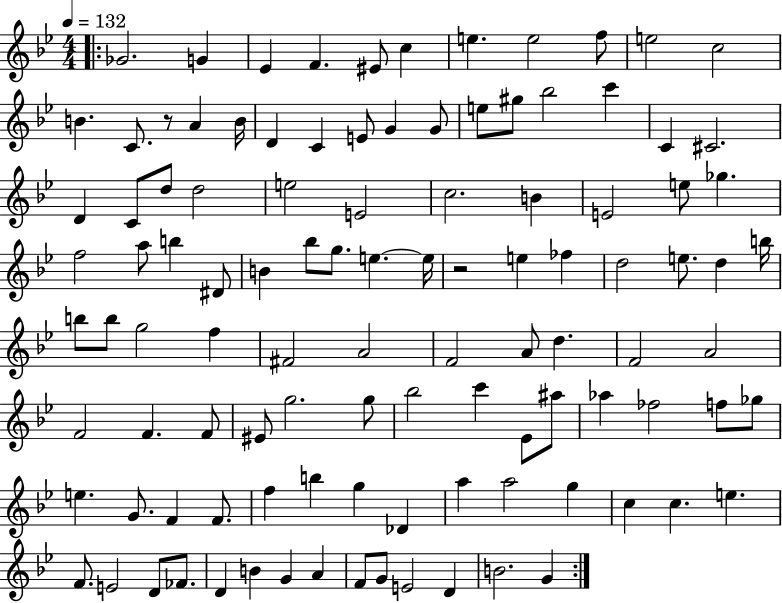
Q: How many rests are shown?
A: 2